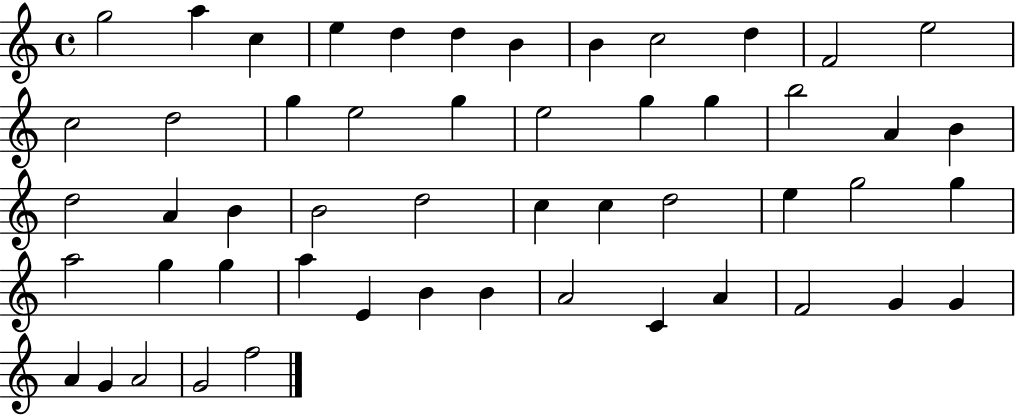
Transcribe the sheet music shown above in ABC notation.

X:1
T:
M:C
L:1/8
K:C
g4 a2 c2 | e2 d2 d2 B2 | B2 c4 d2 | F4 e4 |
c4 d4 | g2 e4 g2 | e4 g2 g2 | b4 A2 B2 |
d4 A2 B2 | B4 d4 | c2 c2 d4 | e2 g4 g2 |
a4 g2 g2 | a2 E2 B2 B2 | A4 C2 A2 | F4 G2 G2 |
A2 G2 A4 | G4 f4 |]